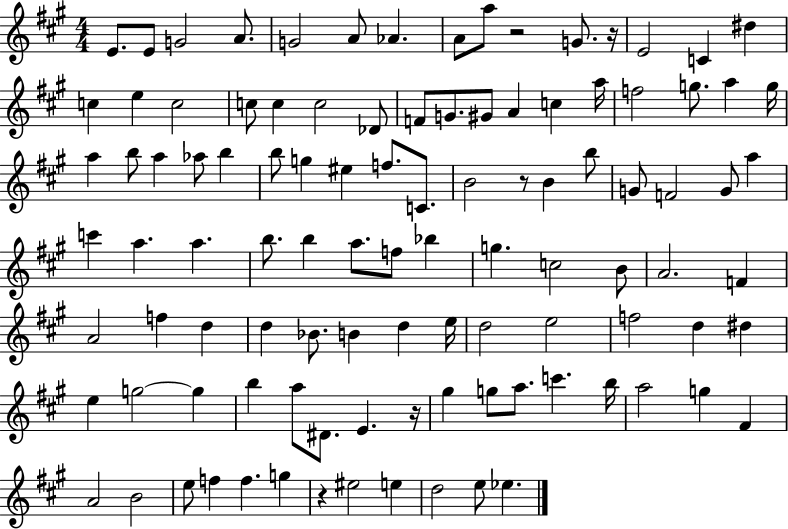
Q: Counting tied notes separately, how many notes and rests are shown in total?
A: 104